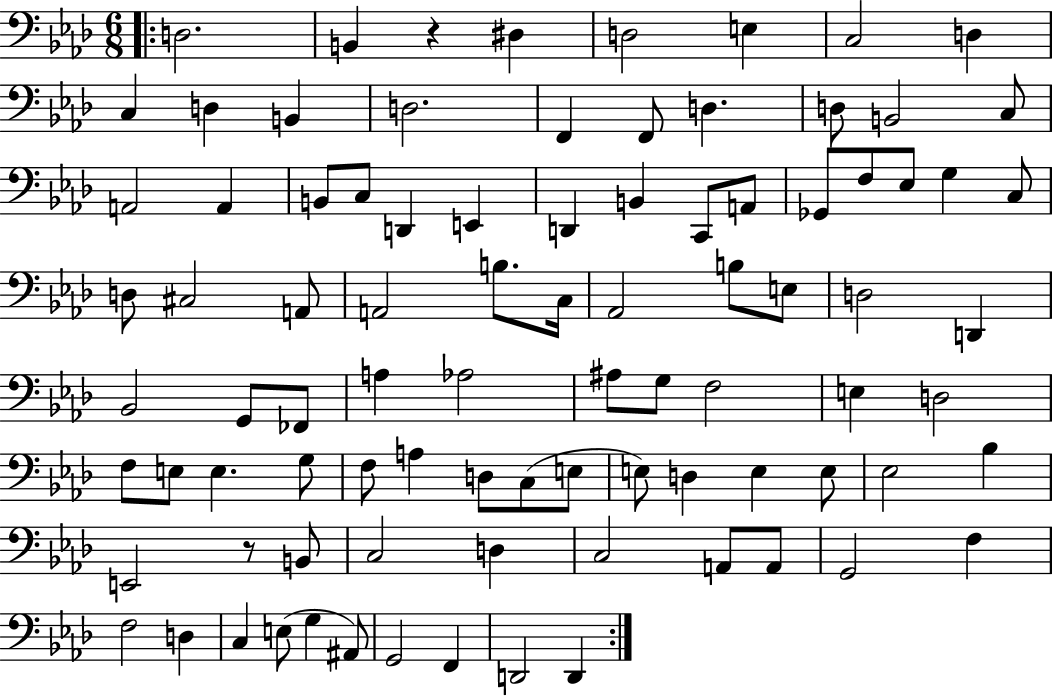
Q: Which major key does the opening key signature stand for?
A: Ab major